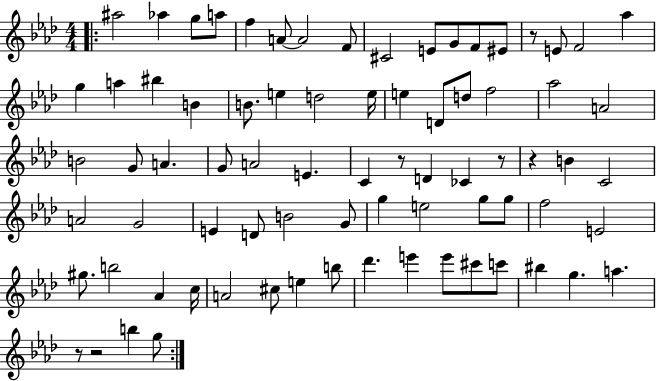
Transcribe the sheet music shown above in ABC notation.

X:1
T:
M:4/4
L:1/8
K:Ab
|: ^a4 _a2 g =a | f2 =A- =A4 F | ^C4 =E G F ^E | z =E F4 a2 |
g2 =a2 ^b2 =B2 | =B3/2 =e2 =d4 =e/2 | =e2 =D =d f4 | a4 =A4 |
=B4 G =A3 | G =A4 =E3 | C2 z =D2 _C2 z | z2 =B2 C4 |
=A4 G4 | =E2 =D =B4 G | g2 =e4 g g | f4 =E4 |
^g3/2 =b4 A2 c/2 | =A4 ^c =e2 =b | d'3 =e'2 =e' ^c' =c' | ^b2 g3 =a3 |
z z4 =b2 g :|